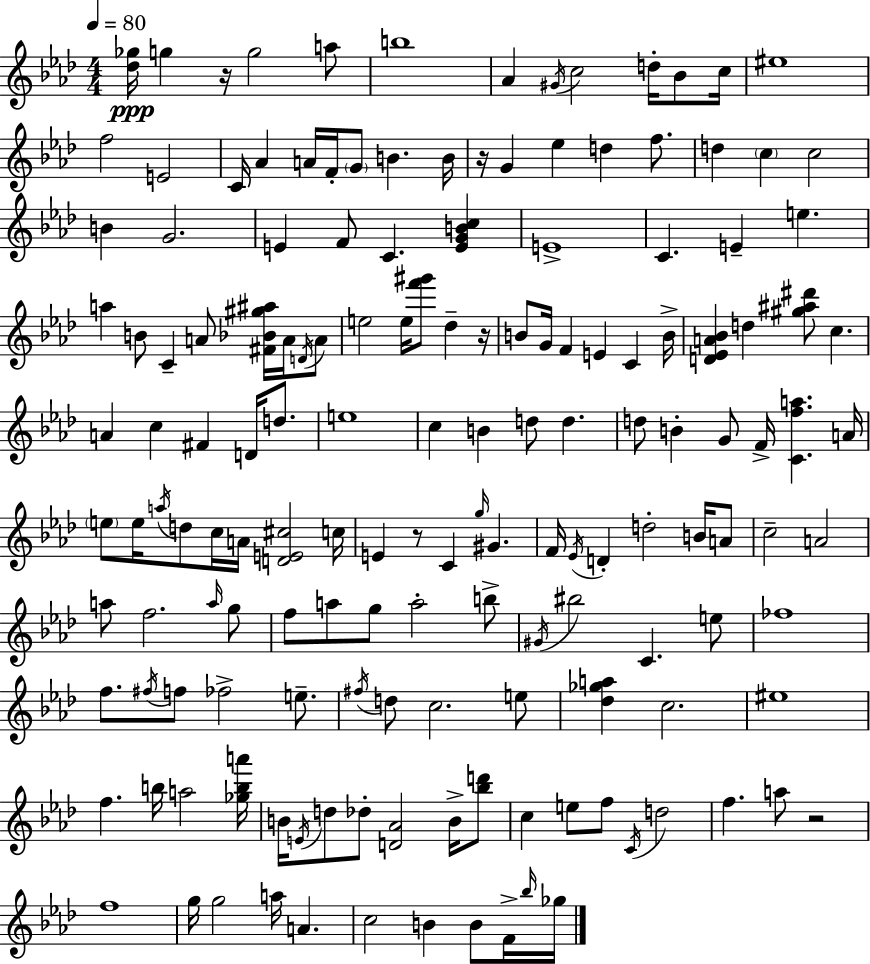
X:1
T:
M:4/4
L:1/8
Q:1/4=80
K:Ab
!ppp![d_g]/2 =g2 z/2 =g4 =a | =b8 | A2 {/^G/2} c4 .=d/2 B c/2 | ^e8 |
f4 =E4 | C/2 A2 =A/2 .F/2 G =B3 =B/2 | z/2 G2 e2 =d2 f3/2 | =d2 c2 c4 |
=B2 G6 | =E2 F C3 [=EG=Bc]2 | !accent!=E8 | C3 !tenuto!=E2 =e3 |
=a2 =B !tenuto!C2 =A [^F_B^g^a]/2 =A/2 {/=D/2} =A | =e4 =e/2 [f'^g'] !tenuto!d2 z/2 | =B G/2 F2 =E2 C2 !accent!=B/2 | [=DE=AB]2 =d2 [^g^a^d'] c3 |
=A2 c2 ^F2 =D/2 =d3/2 | =e8 | c2 =B2 =d =d3 | =d .=B2 G !accent!F/2 [Cf=a]3 =A/2 |
=e =e/2 {/=a/2} =d c/2 =A/2 [=D=E^c]4 =c/2 | =E2 z C2 {g/2} ^G3 | F/2 {/E/2} .=D2 .=d4 =B/2 =A | !tenuto!c4 =A4 |
=a f6 {=a/2} g | f =a g .=a4 !accent!=b | {/^G/2} ^b4 C3 =e | _f8 |
f3/2 {/^f/2} =f !accent!_f4 !tenuto!=e3/2 | {/^f/2} =d c6 =e | [d_g=a]2 c6 | ^e8 |
f3 =b/2 =a4 [_g=b=a']/2 | =B/2 {/=E/2} =d ._d [=DA]4 !accent!=B/2 [_b=d'] | c2 =e f {/C/2} =d4 | f3 =a z4 |
f8 | g/2 g4 =a/2 =A3 | c4 =B2 =B !accent!F/2 {_b/2} _g/2 |]